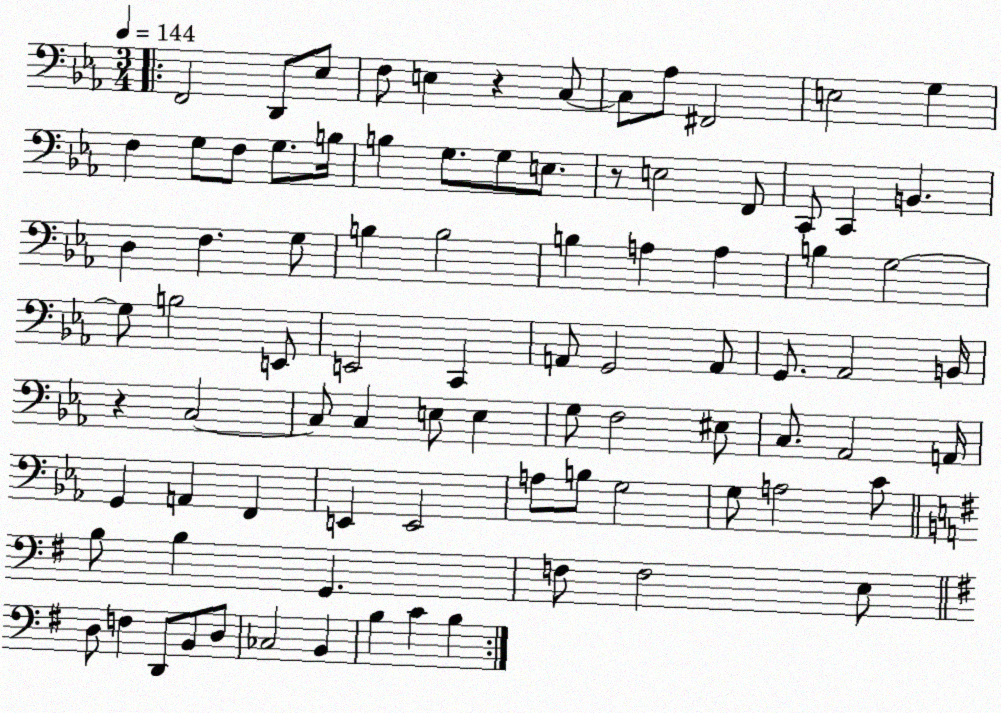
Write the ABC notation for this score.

X:1
T:
M:3/4
L:1/8
Q:1/4=144
K:Eb clef=bass
|: F,,4 D,, E, | F, =E,2 z2 C,- | C, A, ^F,,4 | =E,4 G,2 |
F,2 G, F, G,3/2 =B,/2 | =B,2 G,3/2 G, =E,3/2 | z =E,4 F,, | C,, C,,2 =B,,3 |
D,2 F,3 G, | =B,2 =B,4 | =B,2 =A,2 =A,2 | =B,2 G,4- |
G, =B,4 =E,, | =E,,4 C,,2 | =A,, G,,4 =A,, | G,,3/2 A,,4 =B,,/2 |
z2 C,4- | C, C,2 =E, =E,2 | G, F,4 ^E, | C,3/2 A,,4 =A,,/2 |
G,,2 =A,,2 F,,2 | =E,,2 =E,,4 | =A, =B, G,4 | G, =A,4 C ||
K:Em clef=bass
B, B,2 G,,3 | =F, =F,4 E, ||
K:G clef=bass
D, =F,2 D,, B,, D, | _C,4 B,,2 | B,2 C2 B,2 :|